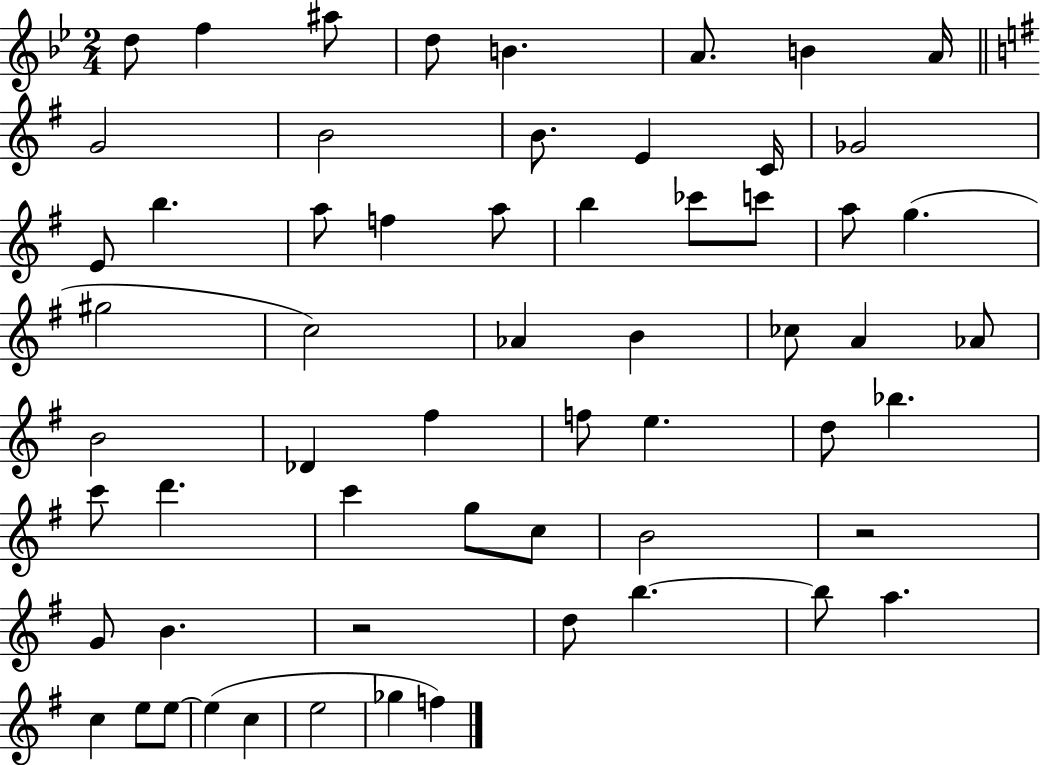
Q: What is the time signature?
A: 2/4